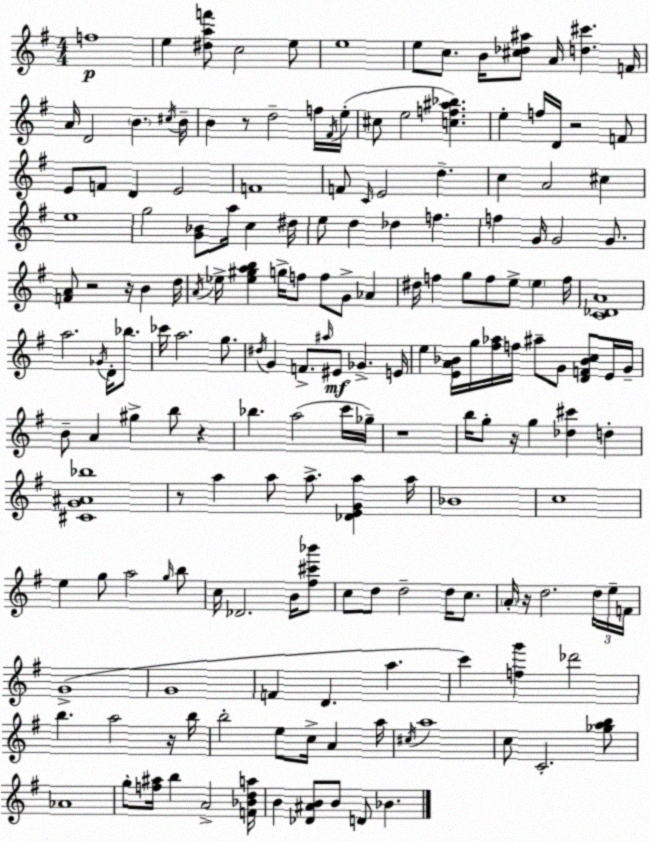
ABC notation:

X:1
T:
M:4/4
L:1/8
K:Em
!p!=f8 | e2 [^da=f'] c4 e | e8 | e c3/2 B/2 [^c_d^a] =A/2 [=d^c']3 =F/2 |
A/2 D4 B3 {/^c/2} !tenuto!B/2 | B2 z !tenuto!d4 =f/2 {/^F/2} (.e/2 | ^c e4 [=c=f^a_b]3) | .e2 =f/2 D/2 z4 =F |
E =F D2 E4 | =F8 | =F {C/2} E4 !tenuto!d3 | c2 A4 ^c2 |
e8 | g4 [G_B] a/2 c2 ^d/2 | e d2 _d2 =f3 | =f2 G/2 G4 G3/2 |
[=FA] z4 z/2 B2 d/2 | {/A/2} !accent!_e/2 [_e^gab]2 !accent!=g/2 =f =f !accent!=G _A2 | ^d/2 =f2 g =f !accent!e e2 =f/2 | [C_DA]8 |
a6 {/_G/2} .D/2 _b3/2 | _c'/2 a6 g3/2 | {/^d/2} G2 !accent!=F3/2 {^a/2} !mf!^E !accent!_G3 =E/2 | e2 [EA_B]/2 g/2 [f_a]/2 =f/2 !tenuto!^a G [D=F_Bc] E/2 !tenuto!G/2 |
!tenuto!B A2 !accent!^g2 b z2 | _b3 (a4 c'/2 !tenuto!_g/2) | z8 | b/2 .g z/2 g2 [_d^c']2 .=d2 |
[^CG^A_b]8 | z a2 a !accent!a3/2 [_DEGa]2 a/2 | _B8 | c8 |
e2 g a4 {g/2} b | c/2 _D6 B/2 [f^c'_b'] | c d !tenuto!d4 d/2 c3/2 | .A/2 z/2 d6 (3d/2 !tenuto!e/2 =F/2 |
(!accent!G8 | G8 | =F2 D3 a3 | c'2) [=fg']2 _d'4 |
b3 a4 z/2 b/2 | .b4 e !accent!c/2 A2 a/2 | {/^c/2} a8 | c .C6 [_gab] |
_A8 | .g [=f^a]/2 b2 !accent!=A4 [=F_Bd=a]/2 | B2 [_D^AB] B =D _B3 |]